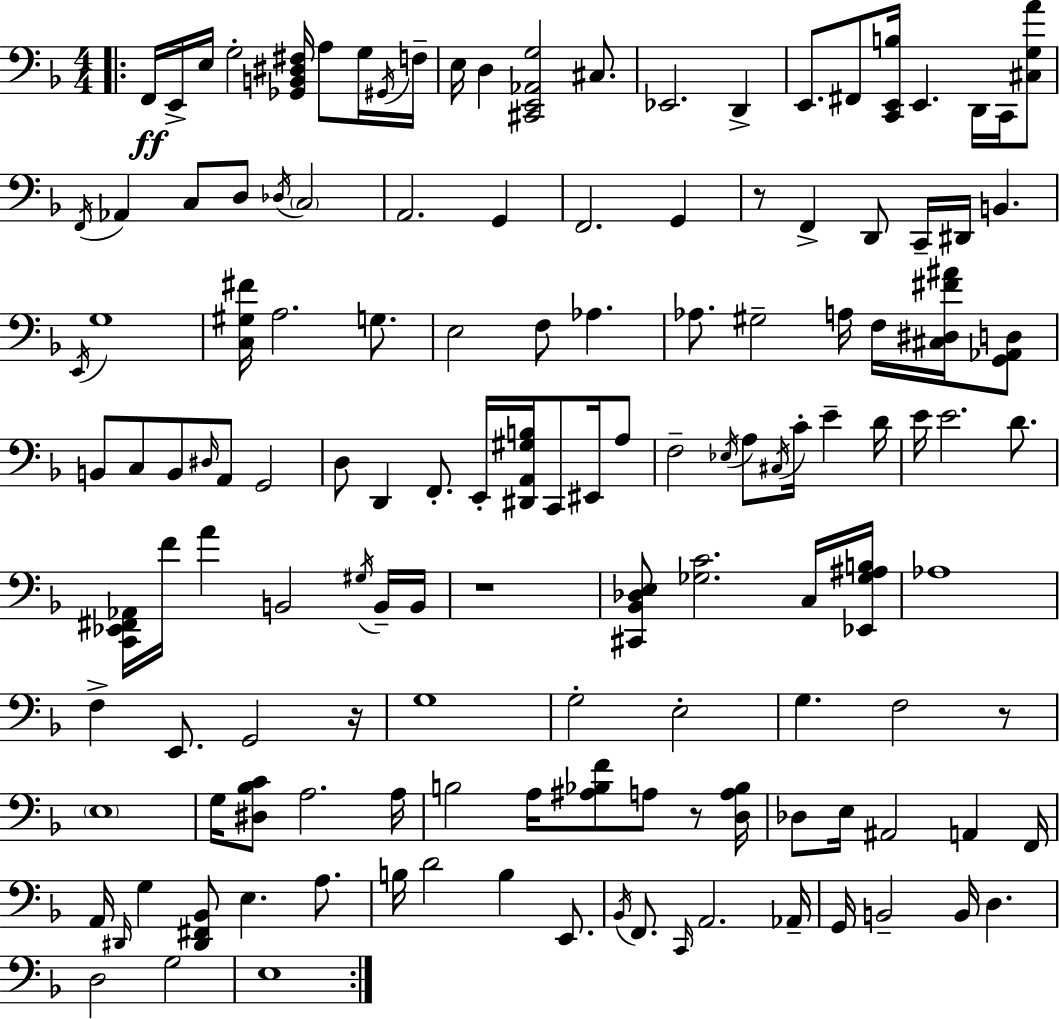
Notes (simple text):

F2/s E2/s E3/s G3/h [Gb2,B2,D#3,F#3]/s A3/e G3/s {G#2/s} F3/s E3/s D3/q [C#2,E2,Ab2,G3]/h C#3/e. Eb2/h. D2/q E2/e. F#2/e [C2,E2,B3]/s E2/q. D2/s C2/s [C#3,G3,A4]/e {F2/s} Ab2/q C3/e D3/e {Db3/s} C3/h A2/h. G2/q F2/h. G2/q R/e F2/q D2/e C2/s D#2/s B2/q. {E2/s} G3/w [C3,G#3,F#4]/s A3/h. G3/e. E3/h F3/e Ab3/q. Ab3/e. G#3/h A3/s F3/s [C#3,D#3,F#4,A#4]/s [G2,Ab2,D3]/e B2/e C3/e B2/e {D#3/s} A2/e G2/h D3/e D2/q F2/e. E2/s [D#2,A2,G#3,B3]/s C2/e E#2/s A3/e F3/h {Eb3/s} A3/e {C#3/s} C4/s E4/q D4/s E4/s E4/h. D4/e. [C2,Eb2,F#2,Ab2]/s F4/s A4/q B2/h {G#3/s} B2/s B2/s R/w [C#2,Bb2,Db3,E3]/e [Gb3,C4]/h. C3/s [Eb2,Gb3,A#3,B3]/s Ab3/w F3/q E2/e. G2/h R/s G3/w G3/h E3/h G3/q. F3/h R/e E3/w G3/s [D#3,Bb3,C4]/e A3/h. A3/s B3/h A3/s [A#3,Bb3,F4]/e A3/e R/e [D3,A3,Bb3]/s Db3/e E3/s A#2/h A2/q F2/s A2/s {D#2/s} G3/q [D#2,F#2,Bb2]/e E3/q. A3/e. B3/s D4/h B3/q E2/e. {Bb2/s} F2/e. {C2/s} A2/h. Ab2/s G2/s B2/h B2/s D3/q. D3/h G3/h E3/w